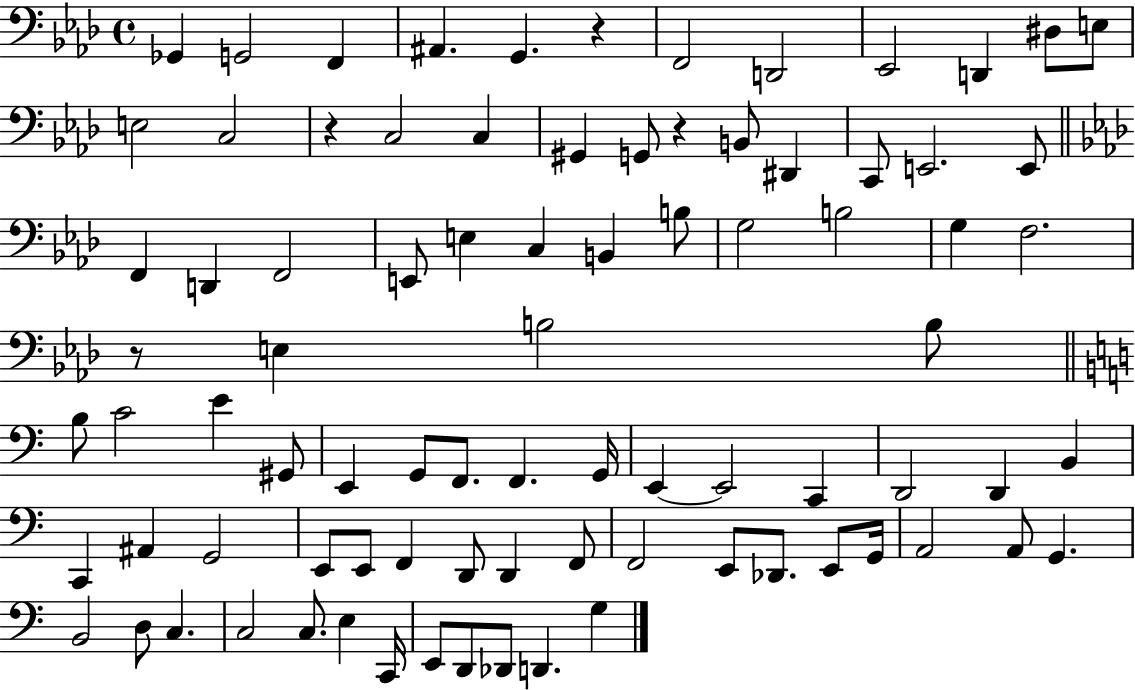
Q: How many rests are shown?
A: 4